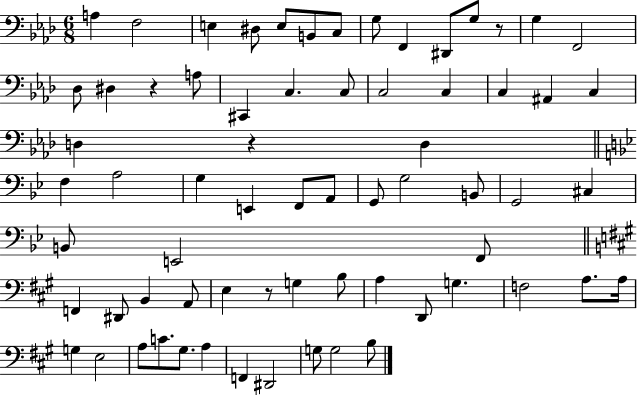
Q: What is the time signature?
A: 6/8